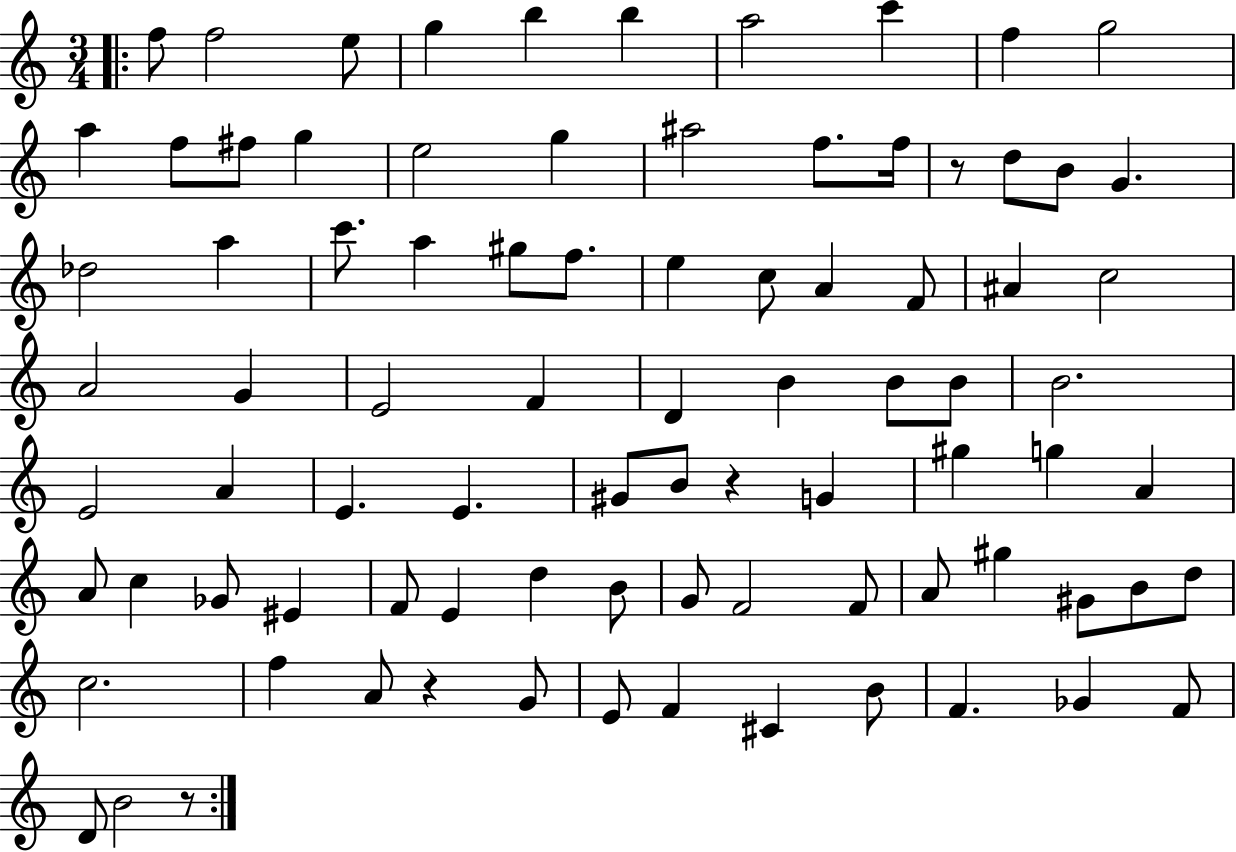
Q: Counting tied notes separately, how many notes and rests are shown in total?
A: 86